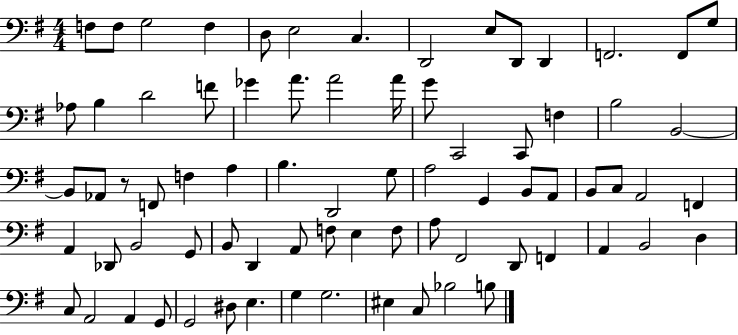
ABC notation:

X:1
T:
M:4/4
L:1/8
K:G clef=bass
=F, =F, G,4 =F,2 | D, E,4 C,3 | D,,4 E, D,, D,,2 | =F,,6 =F,, G, |
_A, B,2 D4 =F | _G2 A3/2 A4 A/2 | G C,,4 C,, =F,2 | B,4 B,,4- |
B,, _A,, z =F,, =F,2 =A,2 | B,3 D,,4 G, | A,4 G,,2 B,, A,, | B,, C, A,,4 =F,,2 |
A,,2 _D,, B,,4 G,, | B,, D,,2 A,, =F, E,2 =F, | A, F,,4 D,, =F,,2 | A,,2 B,,4 D,2 |
C, A,,4 A,,2 G,, | G,,4 ^D, E,3 | G,2 G,6 | ^E,2 C, _B,4 =B, |]